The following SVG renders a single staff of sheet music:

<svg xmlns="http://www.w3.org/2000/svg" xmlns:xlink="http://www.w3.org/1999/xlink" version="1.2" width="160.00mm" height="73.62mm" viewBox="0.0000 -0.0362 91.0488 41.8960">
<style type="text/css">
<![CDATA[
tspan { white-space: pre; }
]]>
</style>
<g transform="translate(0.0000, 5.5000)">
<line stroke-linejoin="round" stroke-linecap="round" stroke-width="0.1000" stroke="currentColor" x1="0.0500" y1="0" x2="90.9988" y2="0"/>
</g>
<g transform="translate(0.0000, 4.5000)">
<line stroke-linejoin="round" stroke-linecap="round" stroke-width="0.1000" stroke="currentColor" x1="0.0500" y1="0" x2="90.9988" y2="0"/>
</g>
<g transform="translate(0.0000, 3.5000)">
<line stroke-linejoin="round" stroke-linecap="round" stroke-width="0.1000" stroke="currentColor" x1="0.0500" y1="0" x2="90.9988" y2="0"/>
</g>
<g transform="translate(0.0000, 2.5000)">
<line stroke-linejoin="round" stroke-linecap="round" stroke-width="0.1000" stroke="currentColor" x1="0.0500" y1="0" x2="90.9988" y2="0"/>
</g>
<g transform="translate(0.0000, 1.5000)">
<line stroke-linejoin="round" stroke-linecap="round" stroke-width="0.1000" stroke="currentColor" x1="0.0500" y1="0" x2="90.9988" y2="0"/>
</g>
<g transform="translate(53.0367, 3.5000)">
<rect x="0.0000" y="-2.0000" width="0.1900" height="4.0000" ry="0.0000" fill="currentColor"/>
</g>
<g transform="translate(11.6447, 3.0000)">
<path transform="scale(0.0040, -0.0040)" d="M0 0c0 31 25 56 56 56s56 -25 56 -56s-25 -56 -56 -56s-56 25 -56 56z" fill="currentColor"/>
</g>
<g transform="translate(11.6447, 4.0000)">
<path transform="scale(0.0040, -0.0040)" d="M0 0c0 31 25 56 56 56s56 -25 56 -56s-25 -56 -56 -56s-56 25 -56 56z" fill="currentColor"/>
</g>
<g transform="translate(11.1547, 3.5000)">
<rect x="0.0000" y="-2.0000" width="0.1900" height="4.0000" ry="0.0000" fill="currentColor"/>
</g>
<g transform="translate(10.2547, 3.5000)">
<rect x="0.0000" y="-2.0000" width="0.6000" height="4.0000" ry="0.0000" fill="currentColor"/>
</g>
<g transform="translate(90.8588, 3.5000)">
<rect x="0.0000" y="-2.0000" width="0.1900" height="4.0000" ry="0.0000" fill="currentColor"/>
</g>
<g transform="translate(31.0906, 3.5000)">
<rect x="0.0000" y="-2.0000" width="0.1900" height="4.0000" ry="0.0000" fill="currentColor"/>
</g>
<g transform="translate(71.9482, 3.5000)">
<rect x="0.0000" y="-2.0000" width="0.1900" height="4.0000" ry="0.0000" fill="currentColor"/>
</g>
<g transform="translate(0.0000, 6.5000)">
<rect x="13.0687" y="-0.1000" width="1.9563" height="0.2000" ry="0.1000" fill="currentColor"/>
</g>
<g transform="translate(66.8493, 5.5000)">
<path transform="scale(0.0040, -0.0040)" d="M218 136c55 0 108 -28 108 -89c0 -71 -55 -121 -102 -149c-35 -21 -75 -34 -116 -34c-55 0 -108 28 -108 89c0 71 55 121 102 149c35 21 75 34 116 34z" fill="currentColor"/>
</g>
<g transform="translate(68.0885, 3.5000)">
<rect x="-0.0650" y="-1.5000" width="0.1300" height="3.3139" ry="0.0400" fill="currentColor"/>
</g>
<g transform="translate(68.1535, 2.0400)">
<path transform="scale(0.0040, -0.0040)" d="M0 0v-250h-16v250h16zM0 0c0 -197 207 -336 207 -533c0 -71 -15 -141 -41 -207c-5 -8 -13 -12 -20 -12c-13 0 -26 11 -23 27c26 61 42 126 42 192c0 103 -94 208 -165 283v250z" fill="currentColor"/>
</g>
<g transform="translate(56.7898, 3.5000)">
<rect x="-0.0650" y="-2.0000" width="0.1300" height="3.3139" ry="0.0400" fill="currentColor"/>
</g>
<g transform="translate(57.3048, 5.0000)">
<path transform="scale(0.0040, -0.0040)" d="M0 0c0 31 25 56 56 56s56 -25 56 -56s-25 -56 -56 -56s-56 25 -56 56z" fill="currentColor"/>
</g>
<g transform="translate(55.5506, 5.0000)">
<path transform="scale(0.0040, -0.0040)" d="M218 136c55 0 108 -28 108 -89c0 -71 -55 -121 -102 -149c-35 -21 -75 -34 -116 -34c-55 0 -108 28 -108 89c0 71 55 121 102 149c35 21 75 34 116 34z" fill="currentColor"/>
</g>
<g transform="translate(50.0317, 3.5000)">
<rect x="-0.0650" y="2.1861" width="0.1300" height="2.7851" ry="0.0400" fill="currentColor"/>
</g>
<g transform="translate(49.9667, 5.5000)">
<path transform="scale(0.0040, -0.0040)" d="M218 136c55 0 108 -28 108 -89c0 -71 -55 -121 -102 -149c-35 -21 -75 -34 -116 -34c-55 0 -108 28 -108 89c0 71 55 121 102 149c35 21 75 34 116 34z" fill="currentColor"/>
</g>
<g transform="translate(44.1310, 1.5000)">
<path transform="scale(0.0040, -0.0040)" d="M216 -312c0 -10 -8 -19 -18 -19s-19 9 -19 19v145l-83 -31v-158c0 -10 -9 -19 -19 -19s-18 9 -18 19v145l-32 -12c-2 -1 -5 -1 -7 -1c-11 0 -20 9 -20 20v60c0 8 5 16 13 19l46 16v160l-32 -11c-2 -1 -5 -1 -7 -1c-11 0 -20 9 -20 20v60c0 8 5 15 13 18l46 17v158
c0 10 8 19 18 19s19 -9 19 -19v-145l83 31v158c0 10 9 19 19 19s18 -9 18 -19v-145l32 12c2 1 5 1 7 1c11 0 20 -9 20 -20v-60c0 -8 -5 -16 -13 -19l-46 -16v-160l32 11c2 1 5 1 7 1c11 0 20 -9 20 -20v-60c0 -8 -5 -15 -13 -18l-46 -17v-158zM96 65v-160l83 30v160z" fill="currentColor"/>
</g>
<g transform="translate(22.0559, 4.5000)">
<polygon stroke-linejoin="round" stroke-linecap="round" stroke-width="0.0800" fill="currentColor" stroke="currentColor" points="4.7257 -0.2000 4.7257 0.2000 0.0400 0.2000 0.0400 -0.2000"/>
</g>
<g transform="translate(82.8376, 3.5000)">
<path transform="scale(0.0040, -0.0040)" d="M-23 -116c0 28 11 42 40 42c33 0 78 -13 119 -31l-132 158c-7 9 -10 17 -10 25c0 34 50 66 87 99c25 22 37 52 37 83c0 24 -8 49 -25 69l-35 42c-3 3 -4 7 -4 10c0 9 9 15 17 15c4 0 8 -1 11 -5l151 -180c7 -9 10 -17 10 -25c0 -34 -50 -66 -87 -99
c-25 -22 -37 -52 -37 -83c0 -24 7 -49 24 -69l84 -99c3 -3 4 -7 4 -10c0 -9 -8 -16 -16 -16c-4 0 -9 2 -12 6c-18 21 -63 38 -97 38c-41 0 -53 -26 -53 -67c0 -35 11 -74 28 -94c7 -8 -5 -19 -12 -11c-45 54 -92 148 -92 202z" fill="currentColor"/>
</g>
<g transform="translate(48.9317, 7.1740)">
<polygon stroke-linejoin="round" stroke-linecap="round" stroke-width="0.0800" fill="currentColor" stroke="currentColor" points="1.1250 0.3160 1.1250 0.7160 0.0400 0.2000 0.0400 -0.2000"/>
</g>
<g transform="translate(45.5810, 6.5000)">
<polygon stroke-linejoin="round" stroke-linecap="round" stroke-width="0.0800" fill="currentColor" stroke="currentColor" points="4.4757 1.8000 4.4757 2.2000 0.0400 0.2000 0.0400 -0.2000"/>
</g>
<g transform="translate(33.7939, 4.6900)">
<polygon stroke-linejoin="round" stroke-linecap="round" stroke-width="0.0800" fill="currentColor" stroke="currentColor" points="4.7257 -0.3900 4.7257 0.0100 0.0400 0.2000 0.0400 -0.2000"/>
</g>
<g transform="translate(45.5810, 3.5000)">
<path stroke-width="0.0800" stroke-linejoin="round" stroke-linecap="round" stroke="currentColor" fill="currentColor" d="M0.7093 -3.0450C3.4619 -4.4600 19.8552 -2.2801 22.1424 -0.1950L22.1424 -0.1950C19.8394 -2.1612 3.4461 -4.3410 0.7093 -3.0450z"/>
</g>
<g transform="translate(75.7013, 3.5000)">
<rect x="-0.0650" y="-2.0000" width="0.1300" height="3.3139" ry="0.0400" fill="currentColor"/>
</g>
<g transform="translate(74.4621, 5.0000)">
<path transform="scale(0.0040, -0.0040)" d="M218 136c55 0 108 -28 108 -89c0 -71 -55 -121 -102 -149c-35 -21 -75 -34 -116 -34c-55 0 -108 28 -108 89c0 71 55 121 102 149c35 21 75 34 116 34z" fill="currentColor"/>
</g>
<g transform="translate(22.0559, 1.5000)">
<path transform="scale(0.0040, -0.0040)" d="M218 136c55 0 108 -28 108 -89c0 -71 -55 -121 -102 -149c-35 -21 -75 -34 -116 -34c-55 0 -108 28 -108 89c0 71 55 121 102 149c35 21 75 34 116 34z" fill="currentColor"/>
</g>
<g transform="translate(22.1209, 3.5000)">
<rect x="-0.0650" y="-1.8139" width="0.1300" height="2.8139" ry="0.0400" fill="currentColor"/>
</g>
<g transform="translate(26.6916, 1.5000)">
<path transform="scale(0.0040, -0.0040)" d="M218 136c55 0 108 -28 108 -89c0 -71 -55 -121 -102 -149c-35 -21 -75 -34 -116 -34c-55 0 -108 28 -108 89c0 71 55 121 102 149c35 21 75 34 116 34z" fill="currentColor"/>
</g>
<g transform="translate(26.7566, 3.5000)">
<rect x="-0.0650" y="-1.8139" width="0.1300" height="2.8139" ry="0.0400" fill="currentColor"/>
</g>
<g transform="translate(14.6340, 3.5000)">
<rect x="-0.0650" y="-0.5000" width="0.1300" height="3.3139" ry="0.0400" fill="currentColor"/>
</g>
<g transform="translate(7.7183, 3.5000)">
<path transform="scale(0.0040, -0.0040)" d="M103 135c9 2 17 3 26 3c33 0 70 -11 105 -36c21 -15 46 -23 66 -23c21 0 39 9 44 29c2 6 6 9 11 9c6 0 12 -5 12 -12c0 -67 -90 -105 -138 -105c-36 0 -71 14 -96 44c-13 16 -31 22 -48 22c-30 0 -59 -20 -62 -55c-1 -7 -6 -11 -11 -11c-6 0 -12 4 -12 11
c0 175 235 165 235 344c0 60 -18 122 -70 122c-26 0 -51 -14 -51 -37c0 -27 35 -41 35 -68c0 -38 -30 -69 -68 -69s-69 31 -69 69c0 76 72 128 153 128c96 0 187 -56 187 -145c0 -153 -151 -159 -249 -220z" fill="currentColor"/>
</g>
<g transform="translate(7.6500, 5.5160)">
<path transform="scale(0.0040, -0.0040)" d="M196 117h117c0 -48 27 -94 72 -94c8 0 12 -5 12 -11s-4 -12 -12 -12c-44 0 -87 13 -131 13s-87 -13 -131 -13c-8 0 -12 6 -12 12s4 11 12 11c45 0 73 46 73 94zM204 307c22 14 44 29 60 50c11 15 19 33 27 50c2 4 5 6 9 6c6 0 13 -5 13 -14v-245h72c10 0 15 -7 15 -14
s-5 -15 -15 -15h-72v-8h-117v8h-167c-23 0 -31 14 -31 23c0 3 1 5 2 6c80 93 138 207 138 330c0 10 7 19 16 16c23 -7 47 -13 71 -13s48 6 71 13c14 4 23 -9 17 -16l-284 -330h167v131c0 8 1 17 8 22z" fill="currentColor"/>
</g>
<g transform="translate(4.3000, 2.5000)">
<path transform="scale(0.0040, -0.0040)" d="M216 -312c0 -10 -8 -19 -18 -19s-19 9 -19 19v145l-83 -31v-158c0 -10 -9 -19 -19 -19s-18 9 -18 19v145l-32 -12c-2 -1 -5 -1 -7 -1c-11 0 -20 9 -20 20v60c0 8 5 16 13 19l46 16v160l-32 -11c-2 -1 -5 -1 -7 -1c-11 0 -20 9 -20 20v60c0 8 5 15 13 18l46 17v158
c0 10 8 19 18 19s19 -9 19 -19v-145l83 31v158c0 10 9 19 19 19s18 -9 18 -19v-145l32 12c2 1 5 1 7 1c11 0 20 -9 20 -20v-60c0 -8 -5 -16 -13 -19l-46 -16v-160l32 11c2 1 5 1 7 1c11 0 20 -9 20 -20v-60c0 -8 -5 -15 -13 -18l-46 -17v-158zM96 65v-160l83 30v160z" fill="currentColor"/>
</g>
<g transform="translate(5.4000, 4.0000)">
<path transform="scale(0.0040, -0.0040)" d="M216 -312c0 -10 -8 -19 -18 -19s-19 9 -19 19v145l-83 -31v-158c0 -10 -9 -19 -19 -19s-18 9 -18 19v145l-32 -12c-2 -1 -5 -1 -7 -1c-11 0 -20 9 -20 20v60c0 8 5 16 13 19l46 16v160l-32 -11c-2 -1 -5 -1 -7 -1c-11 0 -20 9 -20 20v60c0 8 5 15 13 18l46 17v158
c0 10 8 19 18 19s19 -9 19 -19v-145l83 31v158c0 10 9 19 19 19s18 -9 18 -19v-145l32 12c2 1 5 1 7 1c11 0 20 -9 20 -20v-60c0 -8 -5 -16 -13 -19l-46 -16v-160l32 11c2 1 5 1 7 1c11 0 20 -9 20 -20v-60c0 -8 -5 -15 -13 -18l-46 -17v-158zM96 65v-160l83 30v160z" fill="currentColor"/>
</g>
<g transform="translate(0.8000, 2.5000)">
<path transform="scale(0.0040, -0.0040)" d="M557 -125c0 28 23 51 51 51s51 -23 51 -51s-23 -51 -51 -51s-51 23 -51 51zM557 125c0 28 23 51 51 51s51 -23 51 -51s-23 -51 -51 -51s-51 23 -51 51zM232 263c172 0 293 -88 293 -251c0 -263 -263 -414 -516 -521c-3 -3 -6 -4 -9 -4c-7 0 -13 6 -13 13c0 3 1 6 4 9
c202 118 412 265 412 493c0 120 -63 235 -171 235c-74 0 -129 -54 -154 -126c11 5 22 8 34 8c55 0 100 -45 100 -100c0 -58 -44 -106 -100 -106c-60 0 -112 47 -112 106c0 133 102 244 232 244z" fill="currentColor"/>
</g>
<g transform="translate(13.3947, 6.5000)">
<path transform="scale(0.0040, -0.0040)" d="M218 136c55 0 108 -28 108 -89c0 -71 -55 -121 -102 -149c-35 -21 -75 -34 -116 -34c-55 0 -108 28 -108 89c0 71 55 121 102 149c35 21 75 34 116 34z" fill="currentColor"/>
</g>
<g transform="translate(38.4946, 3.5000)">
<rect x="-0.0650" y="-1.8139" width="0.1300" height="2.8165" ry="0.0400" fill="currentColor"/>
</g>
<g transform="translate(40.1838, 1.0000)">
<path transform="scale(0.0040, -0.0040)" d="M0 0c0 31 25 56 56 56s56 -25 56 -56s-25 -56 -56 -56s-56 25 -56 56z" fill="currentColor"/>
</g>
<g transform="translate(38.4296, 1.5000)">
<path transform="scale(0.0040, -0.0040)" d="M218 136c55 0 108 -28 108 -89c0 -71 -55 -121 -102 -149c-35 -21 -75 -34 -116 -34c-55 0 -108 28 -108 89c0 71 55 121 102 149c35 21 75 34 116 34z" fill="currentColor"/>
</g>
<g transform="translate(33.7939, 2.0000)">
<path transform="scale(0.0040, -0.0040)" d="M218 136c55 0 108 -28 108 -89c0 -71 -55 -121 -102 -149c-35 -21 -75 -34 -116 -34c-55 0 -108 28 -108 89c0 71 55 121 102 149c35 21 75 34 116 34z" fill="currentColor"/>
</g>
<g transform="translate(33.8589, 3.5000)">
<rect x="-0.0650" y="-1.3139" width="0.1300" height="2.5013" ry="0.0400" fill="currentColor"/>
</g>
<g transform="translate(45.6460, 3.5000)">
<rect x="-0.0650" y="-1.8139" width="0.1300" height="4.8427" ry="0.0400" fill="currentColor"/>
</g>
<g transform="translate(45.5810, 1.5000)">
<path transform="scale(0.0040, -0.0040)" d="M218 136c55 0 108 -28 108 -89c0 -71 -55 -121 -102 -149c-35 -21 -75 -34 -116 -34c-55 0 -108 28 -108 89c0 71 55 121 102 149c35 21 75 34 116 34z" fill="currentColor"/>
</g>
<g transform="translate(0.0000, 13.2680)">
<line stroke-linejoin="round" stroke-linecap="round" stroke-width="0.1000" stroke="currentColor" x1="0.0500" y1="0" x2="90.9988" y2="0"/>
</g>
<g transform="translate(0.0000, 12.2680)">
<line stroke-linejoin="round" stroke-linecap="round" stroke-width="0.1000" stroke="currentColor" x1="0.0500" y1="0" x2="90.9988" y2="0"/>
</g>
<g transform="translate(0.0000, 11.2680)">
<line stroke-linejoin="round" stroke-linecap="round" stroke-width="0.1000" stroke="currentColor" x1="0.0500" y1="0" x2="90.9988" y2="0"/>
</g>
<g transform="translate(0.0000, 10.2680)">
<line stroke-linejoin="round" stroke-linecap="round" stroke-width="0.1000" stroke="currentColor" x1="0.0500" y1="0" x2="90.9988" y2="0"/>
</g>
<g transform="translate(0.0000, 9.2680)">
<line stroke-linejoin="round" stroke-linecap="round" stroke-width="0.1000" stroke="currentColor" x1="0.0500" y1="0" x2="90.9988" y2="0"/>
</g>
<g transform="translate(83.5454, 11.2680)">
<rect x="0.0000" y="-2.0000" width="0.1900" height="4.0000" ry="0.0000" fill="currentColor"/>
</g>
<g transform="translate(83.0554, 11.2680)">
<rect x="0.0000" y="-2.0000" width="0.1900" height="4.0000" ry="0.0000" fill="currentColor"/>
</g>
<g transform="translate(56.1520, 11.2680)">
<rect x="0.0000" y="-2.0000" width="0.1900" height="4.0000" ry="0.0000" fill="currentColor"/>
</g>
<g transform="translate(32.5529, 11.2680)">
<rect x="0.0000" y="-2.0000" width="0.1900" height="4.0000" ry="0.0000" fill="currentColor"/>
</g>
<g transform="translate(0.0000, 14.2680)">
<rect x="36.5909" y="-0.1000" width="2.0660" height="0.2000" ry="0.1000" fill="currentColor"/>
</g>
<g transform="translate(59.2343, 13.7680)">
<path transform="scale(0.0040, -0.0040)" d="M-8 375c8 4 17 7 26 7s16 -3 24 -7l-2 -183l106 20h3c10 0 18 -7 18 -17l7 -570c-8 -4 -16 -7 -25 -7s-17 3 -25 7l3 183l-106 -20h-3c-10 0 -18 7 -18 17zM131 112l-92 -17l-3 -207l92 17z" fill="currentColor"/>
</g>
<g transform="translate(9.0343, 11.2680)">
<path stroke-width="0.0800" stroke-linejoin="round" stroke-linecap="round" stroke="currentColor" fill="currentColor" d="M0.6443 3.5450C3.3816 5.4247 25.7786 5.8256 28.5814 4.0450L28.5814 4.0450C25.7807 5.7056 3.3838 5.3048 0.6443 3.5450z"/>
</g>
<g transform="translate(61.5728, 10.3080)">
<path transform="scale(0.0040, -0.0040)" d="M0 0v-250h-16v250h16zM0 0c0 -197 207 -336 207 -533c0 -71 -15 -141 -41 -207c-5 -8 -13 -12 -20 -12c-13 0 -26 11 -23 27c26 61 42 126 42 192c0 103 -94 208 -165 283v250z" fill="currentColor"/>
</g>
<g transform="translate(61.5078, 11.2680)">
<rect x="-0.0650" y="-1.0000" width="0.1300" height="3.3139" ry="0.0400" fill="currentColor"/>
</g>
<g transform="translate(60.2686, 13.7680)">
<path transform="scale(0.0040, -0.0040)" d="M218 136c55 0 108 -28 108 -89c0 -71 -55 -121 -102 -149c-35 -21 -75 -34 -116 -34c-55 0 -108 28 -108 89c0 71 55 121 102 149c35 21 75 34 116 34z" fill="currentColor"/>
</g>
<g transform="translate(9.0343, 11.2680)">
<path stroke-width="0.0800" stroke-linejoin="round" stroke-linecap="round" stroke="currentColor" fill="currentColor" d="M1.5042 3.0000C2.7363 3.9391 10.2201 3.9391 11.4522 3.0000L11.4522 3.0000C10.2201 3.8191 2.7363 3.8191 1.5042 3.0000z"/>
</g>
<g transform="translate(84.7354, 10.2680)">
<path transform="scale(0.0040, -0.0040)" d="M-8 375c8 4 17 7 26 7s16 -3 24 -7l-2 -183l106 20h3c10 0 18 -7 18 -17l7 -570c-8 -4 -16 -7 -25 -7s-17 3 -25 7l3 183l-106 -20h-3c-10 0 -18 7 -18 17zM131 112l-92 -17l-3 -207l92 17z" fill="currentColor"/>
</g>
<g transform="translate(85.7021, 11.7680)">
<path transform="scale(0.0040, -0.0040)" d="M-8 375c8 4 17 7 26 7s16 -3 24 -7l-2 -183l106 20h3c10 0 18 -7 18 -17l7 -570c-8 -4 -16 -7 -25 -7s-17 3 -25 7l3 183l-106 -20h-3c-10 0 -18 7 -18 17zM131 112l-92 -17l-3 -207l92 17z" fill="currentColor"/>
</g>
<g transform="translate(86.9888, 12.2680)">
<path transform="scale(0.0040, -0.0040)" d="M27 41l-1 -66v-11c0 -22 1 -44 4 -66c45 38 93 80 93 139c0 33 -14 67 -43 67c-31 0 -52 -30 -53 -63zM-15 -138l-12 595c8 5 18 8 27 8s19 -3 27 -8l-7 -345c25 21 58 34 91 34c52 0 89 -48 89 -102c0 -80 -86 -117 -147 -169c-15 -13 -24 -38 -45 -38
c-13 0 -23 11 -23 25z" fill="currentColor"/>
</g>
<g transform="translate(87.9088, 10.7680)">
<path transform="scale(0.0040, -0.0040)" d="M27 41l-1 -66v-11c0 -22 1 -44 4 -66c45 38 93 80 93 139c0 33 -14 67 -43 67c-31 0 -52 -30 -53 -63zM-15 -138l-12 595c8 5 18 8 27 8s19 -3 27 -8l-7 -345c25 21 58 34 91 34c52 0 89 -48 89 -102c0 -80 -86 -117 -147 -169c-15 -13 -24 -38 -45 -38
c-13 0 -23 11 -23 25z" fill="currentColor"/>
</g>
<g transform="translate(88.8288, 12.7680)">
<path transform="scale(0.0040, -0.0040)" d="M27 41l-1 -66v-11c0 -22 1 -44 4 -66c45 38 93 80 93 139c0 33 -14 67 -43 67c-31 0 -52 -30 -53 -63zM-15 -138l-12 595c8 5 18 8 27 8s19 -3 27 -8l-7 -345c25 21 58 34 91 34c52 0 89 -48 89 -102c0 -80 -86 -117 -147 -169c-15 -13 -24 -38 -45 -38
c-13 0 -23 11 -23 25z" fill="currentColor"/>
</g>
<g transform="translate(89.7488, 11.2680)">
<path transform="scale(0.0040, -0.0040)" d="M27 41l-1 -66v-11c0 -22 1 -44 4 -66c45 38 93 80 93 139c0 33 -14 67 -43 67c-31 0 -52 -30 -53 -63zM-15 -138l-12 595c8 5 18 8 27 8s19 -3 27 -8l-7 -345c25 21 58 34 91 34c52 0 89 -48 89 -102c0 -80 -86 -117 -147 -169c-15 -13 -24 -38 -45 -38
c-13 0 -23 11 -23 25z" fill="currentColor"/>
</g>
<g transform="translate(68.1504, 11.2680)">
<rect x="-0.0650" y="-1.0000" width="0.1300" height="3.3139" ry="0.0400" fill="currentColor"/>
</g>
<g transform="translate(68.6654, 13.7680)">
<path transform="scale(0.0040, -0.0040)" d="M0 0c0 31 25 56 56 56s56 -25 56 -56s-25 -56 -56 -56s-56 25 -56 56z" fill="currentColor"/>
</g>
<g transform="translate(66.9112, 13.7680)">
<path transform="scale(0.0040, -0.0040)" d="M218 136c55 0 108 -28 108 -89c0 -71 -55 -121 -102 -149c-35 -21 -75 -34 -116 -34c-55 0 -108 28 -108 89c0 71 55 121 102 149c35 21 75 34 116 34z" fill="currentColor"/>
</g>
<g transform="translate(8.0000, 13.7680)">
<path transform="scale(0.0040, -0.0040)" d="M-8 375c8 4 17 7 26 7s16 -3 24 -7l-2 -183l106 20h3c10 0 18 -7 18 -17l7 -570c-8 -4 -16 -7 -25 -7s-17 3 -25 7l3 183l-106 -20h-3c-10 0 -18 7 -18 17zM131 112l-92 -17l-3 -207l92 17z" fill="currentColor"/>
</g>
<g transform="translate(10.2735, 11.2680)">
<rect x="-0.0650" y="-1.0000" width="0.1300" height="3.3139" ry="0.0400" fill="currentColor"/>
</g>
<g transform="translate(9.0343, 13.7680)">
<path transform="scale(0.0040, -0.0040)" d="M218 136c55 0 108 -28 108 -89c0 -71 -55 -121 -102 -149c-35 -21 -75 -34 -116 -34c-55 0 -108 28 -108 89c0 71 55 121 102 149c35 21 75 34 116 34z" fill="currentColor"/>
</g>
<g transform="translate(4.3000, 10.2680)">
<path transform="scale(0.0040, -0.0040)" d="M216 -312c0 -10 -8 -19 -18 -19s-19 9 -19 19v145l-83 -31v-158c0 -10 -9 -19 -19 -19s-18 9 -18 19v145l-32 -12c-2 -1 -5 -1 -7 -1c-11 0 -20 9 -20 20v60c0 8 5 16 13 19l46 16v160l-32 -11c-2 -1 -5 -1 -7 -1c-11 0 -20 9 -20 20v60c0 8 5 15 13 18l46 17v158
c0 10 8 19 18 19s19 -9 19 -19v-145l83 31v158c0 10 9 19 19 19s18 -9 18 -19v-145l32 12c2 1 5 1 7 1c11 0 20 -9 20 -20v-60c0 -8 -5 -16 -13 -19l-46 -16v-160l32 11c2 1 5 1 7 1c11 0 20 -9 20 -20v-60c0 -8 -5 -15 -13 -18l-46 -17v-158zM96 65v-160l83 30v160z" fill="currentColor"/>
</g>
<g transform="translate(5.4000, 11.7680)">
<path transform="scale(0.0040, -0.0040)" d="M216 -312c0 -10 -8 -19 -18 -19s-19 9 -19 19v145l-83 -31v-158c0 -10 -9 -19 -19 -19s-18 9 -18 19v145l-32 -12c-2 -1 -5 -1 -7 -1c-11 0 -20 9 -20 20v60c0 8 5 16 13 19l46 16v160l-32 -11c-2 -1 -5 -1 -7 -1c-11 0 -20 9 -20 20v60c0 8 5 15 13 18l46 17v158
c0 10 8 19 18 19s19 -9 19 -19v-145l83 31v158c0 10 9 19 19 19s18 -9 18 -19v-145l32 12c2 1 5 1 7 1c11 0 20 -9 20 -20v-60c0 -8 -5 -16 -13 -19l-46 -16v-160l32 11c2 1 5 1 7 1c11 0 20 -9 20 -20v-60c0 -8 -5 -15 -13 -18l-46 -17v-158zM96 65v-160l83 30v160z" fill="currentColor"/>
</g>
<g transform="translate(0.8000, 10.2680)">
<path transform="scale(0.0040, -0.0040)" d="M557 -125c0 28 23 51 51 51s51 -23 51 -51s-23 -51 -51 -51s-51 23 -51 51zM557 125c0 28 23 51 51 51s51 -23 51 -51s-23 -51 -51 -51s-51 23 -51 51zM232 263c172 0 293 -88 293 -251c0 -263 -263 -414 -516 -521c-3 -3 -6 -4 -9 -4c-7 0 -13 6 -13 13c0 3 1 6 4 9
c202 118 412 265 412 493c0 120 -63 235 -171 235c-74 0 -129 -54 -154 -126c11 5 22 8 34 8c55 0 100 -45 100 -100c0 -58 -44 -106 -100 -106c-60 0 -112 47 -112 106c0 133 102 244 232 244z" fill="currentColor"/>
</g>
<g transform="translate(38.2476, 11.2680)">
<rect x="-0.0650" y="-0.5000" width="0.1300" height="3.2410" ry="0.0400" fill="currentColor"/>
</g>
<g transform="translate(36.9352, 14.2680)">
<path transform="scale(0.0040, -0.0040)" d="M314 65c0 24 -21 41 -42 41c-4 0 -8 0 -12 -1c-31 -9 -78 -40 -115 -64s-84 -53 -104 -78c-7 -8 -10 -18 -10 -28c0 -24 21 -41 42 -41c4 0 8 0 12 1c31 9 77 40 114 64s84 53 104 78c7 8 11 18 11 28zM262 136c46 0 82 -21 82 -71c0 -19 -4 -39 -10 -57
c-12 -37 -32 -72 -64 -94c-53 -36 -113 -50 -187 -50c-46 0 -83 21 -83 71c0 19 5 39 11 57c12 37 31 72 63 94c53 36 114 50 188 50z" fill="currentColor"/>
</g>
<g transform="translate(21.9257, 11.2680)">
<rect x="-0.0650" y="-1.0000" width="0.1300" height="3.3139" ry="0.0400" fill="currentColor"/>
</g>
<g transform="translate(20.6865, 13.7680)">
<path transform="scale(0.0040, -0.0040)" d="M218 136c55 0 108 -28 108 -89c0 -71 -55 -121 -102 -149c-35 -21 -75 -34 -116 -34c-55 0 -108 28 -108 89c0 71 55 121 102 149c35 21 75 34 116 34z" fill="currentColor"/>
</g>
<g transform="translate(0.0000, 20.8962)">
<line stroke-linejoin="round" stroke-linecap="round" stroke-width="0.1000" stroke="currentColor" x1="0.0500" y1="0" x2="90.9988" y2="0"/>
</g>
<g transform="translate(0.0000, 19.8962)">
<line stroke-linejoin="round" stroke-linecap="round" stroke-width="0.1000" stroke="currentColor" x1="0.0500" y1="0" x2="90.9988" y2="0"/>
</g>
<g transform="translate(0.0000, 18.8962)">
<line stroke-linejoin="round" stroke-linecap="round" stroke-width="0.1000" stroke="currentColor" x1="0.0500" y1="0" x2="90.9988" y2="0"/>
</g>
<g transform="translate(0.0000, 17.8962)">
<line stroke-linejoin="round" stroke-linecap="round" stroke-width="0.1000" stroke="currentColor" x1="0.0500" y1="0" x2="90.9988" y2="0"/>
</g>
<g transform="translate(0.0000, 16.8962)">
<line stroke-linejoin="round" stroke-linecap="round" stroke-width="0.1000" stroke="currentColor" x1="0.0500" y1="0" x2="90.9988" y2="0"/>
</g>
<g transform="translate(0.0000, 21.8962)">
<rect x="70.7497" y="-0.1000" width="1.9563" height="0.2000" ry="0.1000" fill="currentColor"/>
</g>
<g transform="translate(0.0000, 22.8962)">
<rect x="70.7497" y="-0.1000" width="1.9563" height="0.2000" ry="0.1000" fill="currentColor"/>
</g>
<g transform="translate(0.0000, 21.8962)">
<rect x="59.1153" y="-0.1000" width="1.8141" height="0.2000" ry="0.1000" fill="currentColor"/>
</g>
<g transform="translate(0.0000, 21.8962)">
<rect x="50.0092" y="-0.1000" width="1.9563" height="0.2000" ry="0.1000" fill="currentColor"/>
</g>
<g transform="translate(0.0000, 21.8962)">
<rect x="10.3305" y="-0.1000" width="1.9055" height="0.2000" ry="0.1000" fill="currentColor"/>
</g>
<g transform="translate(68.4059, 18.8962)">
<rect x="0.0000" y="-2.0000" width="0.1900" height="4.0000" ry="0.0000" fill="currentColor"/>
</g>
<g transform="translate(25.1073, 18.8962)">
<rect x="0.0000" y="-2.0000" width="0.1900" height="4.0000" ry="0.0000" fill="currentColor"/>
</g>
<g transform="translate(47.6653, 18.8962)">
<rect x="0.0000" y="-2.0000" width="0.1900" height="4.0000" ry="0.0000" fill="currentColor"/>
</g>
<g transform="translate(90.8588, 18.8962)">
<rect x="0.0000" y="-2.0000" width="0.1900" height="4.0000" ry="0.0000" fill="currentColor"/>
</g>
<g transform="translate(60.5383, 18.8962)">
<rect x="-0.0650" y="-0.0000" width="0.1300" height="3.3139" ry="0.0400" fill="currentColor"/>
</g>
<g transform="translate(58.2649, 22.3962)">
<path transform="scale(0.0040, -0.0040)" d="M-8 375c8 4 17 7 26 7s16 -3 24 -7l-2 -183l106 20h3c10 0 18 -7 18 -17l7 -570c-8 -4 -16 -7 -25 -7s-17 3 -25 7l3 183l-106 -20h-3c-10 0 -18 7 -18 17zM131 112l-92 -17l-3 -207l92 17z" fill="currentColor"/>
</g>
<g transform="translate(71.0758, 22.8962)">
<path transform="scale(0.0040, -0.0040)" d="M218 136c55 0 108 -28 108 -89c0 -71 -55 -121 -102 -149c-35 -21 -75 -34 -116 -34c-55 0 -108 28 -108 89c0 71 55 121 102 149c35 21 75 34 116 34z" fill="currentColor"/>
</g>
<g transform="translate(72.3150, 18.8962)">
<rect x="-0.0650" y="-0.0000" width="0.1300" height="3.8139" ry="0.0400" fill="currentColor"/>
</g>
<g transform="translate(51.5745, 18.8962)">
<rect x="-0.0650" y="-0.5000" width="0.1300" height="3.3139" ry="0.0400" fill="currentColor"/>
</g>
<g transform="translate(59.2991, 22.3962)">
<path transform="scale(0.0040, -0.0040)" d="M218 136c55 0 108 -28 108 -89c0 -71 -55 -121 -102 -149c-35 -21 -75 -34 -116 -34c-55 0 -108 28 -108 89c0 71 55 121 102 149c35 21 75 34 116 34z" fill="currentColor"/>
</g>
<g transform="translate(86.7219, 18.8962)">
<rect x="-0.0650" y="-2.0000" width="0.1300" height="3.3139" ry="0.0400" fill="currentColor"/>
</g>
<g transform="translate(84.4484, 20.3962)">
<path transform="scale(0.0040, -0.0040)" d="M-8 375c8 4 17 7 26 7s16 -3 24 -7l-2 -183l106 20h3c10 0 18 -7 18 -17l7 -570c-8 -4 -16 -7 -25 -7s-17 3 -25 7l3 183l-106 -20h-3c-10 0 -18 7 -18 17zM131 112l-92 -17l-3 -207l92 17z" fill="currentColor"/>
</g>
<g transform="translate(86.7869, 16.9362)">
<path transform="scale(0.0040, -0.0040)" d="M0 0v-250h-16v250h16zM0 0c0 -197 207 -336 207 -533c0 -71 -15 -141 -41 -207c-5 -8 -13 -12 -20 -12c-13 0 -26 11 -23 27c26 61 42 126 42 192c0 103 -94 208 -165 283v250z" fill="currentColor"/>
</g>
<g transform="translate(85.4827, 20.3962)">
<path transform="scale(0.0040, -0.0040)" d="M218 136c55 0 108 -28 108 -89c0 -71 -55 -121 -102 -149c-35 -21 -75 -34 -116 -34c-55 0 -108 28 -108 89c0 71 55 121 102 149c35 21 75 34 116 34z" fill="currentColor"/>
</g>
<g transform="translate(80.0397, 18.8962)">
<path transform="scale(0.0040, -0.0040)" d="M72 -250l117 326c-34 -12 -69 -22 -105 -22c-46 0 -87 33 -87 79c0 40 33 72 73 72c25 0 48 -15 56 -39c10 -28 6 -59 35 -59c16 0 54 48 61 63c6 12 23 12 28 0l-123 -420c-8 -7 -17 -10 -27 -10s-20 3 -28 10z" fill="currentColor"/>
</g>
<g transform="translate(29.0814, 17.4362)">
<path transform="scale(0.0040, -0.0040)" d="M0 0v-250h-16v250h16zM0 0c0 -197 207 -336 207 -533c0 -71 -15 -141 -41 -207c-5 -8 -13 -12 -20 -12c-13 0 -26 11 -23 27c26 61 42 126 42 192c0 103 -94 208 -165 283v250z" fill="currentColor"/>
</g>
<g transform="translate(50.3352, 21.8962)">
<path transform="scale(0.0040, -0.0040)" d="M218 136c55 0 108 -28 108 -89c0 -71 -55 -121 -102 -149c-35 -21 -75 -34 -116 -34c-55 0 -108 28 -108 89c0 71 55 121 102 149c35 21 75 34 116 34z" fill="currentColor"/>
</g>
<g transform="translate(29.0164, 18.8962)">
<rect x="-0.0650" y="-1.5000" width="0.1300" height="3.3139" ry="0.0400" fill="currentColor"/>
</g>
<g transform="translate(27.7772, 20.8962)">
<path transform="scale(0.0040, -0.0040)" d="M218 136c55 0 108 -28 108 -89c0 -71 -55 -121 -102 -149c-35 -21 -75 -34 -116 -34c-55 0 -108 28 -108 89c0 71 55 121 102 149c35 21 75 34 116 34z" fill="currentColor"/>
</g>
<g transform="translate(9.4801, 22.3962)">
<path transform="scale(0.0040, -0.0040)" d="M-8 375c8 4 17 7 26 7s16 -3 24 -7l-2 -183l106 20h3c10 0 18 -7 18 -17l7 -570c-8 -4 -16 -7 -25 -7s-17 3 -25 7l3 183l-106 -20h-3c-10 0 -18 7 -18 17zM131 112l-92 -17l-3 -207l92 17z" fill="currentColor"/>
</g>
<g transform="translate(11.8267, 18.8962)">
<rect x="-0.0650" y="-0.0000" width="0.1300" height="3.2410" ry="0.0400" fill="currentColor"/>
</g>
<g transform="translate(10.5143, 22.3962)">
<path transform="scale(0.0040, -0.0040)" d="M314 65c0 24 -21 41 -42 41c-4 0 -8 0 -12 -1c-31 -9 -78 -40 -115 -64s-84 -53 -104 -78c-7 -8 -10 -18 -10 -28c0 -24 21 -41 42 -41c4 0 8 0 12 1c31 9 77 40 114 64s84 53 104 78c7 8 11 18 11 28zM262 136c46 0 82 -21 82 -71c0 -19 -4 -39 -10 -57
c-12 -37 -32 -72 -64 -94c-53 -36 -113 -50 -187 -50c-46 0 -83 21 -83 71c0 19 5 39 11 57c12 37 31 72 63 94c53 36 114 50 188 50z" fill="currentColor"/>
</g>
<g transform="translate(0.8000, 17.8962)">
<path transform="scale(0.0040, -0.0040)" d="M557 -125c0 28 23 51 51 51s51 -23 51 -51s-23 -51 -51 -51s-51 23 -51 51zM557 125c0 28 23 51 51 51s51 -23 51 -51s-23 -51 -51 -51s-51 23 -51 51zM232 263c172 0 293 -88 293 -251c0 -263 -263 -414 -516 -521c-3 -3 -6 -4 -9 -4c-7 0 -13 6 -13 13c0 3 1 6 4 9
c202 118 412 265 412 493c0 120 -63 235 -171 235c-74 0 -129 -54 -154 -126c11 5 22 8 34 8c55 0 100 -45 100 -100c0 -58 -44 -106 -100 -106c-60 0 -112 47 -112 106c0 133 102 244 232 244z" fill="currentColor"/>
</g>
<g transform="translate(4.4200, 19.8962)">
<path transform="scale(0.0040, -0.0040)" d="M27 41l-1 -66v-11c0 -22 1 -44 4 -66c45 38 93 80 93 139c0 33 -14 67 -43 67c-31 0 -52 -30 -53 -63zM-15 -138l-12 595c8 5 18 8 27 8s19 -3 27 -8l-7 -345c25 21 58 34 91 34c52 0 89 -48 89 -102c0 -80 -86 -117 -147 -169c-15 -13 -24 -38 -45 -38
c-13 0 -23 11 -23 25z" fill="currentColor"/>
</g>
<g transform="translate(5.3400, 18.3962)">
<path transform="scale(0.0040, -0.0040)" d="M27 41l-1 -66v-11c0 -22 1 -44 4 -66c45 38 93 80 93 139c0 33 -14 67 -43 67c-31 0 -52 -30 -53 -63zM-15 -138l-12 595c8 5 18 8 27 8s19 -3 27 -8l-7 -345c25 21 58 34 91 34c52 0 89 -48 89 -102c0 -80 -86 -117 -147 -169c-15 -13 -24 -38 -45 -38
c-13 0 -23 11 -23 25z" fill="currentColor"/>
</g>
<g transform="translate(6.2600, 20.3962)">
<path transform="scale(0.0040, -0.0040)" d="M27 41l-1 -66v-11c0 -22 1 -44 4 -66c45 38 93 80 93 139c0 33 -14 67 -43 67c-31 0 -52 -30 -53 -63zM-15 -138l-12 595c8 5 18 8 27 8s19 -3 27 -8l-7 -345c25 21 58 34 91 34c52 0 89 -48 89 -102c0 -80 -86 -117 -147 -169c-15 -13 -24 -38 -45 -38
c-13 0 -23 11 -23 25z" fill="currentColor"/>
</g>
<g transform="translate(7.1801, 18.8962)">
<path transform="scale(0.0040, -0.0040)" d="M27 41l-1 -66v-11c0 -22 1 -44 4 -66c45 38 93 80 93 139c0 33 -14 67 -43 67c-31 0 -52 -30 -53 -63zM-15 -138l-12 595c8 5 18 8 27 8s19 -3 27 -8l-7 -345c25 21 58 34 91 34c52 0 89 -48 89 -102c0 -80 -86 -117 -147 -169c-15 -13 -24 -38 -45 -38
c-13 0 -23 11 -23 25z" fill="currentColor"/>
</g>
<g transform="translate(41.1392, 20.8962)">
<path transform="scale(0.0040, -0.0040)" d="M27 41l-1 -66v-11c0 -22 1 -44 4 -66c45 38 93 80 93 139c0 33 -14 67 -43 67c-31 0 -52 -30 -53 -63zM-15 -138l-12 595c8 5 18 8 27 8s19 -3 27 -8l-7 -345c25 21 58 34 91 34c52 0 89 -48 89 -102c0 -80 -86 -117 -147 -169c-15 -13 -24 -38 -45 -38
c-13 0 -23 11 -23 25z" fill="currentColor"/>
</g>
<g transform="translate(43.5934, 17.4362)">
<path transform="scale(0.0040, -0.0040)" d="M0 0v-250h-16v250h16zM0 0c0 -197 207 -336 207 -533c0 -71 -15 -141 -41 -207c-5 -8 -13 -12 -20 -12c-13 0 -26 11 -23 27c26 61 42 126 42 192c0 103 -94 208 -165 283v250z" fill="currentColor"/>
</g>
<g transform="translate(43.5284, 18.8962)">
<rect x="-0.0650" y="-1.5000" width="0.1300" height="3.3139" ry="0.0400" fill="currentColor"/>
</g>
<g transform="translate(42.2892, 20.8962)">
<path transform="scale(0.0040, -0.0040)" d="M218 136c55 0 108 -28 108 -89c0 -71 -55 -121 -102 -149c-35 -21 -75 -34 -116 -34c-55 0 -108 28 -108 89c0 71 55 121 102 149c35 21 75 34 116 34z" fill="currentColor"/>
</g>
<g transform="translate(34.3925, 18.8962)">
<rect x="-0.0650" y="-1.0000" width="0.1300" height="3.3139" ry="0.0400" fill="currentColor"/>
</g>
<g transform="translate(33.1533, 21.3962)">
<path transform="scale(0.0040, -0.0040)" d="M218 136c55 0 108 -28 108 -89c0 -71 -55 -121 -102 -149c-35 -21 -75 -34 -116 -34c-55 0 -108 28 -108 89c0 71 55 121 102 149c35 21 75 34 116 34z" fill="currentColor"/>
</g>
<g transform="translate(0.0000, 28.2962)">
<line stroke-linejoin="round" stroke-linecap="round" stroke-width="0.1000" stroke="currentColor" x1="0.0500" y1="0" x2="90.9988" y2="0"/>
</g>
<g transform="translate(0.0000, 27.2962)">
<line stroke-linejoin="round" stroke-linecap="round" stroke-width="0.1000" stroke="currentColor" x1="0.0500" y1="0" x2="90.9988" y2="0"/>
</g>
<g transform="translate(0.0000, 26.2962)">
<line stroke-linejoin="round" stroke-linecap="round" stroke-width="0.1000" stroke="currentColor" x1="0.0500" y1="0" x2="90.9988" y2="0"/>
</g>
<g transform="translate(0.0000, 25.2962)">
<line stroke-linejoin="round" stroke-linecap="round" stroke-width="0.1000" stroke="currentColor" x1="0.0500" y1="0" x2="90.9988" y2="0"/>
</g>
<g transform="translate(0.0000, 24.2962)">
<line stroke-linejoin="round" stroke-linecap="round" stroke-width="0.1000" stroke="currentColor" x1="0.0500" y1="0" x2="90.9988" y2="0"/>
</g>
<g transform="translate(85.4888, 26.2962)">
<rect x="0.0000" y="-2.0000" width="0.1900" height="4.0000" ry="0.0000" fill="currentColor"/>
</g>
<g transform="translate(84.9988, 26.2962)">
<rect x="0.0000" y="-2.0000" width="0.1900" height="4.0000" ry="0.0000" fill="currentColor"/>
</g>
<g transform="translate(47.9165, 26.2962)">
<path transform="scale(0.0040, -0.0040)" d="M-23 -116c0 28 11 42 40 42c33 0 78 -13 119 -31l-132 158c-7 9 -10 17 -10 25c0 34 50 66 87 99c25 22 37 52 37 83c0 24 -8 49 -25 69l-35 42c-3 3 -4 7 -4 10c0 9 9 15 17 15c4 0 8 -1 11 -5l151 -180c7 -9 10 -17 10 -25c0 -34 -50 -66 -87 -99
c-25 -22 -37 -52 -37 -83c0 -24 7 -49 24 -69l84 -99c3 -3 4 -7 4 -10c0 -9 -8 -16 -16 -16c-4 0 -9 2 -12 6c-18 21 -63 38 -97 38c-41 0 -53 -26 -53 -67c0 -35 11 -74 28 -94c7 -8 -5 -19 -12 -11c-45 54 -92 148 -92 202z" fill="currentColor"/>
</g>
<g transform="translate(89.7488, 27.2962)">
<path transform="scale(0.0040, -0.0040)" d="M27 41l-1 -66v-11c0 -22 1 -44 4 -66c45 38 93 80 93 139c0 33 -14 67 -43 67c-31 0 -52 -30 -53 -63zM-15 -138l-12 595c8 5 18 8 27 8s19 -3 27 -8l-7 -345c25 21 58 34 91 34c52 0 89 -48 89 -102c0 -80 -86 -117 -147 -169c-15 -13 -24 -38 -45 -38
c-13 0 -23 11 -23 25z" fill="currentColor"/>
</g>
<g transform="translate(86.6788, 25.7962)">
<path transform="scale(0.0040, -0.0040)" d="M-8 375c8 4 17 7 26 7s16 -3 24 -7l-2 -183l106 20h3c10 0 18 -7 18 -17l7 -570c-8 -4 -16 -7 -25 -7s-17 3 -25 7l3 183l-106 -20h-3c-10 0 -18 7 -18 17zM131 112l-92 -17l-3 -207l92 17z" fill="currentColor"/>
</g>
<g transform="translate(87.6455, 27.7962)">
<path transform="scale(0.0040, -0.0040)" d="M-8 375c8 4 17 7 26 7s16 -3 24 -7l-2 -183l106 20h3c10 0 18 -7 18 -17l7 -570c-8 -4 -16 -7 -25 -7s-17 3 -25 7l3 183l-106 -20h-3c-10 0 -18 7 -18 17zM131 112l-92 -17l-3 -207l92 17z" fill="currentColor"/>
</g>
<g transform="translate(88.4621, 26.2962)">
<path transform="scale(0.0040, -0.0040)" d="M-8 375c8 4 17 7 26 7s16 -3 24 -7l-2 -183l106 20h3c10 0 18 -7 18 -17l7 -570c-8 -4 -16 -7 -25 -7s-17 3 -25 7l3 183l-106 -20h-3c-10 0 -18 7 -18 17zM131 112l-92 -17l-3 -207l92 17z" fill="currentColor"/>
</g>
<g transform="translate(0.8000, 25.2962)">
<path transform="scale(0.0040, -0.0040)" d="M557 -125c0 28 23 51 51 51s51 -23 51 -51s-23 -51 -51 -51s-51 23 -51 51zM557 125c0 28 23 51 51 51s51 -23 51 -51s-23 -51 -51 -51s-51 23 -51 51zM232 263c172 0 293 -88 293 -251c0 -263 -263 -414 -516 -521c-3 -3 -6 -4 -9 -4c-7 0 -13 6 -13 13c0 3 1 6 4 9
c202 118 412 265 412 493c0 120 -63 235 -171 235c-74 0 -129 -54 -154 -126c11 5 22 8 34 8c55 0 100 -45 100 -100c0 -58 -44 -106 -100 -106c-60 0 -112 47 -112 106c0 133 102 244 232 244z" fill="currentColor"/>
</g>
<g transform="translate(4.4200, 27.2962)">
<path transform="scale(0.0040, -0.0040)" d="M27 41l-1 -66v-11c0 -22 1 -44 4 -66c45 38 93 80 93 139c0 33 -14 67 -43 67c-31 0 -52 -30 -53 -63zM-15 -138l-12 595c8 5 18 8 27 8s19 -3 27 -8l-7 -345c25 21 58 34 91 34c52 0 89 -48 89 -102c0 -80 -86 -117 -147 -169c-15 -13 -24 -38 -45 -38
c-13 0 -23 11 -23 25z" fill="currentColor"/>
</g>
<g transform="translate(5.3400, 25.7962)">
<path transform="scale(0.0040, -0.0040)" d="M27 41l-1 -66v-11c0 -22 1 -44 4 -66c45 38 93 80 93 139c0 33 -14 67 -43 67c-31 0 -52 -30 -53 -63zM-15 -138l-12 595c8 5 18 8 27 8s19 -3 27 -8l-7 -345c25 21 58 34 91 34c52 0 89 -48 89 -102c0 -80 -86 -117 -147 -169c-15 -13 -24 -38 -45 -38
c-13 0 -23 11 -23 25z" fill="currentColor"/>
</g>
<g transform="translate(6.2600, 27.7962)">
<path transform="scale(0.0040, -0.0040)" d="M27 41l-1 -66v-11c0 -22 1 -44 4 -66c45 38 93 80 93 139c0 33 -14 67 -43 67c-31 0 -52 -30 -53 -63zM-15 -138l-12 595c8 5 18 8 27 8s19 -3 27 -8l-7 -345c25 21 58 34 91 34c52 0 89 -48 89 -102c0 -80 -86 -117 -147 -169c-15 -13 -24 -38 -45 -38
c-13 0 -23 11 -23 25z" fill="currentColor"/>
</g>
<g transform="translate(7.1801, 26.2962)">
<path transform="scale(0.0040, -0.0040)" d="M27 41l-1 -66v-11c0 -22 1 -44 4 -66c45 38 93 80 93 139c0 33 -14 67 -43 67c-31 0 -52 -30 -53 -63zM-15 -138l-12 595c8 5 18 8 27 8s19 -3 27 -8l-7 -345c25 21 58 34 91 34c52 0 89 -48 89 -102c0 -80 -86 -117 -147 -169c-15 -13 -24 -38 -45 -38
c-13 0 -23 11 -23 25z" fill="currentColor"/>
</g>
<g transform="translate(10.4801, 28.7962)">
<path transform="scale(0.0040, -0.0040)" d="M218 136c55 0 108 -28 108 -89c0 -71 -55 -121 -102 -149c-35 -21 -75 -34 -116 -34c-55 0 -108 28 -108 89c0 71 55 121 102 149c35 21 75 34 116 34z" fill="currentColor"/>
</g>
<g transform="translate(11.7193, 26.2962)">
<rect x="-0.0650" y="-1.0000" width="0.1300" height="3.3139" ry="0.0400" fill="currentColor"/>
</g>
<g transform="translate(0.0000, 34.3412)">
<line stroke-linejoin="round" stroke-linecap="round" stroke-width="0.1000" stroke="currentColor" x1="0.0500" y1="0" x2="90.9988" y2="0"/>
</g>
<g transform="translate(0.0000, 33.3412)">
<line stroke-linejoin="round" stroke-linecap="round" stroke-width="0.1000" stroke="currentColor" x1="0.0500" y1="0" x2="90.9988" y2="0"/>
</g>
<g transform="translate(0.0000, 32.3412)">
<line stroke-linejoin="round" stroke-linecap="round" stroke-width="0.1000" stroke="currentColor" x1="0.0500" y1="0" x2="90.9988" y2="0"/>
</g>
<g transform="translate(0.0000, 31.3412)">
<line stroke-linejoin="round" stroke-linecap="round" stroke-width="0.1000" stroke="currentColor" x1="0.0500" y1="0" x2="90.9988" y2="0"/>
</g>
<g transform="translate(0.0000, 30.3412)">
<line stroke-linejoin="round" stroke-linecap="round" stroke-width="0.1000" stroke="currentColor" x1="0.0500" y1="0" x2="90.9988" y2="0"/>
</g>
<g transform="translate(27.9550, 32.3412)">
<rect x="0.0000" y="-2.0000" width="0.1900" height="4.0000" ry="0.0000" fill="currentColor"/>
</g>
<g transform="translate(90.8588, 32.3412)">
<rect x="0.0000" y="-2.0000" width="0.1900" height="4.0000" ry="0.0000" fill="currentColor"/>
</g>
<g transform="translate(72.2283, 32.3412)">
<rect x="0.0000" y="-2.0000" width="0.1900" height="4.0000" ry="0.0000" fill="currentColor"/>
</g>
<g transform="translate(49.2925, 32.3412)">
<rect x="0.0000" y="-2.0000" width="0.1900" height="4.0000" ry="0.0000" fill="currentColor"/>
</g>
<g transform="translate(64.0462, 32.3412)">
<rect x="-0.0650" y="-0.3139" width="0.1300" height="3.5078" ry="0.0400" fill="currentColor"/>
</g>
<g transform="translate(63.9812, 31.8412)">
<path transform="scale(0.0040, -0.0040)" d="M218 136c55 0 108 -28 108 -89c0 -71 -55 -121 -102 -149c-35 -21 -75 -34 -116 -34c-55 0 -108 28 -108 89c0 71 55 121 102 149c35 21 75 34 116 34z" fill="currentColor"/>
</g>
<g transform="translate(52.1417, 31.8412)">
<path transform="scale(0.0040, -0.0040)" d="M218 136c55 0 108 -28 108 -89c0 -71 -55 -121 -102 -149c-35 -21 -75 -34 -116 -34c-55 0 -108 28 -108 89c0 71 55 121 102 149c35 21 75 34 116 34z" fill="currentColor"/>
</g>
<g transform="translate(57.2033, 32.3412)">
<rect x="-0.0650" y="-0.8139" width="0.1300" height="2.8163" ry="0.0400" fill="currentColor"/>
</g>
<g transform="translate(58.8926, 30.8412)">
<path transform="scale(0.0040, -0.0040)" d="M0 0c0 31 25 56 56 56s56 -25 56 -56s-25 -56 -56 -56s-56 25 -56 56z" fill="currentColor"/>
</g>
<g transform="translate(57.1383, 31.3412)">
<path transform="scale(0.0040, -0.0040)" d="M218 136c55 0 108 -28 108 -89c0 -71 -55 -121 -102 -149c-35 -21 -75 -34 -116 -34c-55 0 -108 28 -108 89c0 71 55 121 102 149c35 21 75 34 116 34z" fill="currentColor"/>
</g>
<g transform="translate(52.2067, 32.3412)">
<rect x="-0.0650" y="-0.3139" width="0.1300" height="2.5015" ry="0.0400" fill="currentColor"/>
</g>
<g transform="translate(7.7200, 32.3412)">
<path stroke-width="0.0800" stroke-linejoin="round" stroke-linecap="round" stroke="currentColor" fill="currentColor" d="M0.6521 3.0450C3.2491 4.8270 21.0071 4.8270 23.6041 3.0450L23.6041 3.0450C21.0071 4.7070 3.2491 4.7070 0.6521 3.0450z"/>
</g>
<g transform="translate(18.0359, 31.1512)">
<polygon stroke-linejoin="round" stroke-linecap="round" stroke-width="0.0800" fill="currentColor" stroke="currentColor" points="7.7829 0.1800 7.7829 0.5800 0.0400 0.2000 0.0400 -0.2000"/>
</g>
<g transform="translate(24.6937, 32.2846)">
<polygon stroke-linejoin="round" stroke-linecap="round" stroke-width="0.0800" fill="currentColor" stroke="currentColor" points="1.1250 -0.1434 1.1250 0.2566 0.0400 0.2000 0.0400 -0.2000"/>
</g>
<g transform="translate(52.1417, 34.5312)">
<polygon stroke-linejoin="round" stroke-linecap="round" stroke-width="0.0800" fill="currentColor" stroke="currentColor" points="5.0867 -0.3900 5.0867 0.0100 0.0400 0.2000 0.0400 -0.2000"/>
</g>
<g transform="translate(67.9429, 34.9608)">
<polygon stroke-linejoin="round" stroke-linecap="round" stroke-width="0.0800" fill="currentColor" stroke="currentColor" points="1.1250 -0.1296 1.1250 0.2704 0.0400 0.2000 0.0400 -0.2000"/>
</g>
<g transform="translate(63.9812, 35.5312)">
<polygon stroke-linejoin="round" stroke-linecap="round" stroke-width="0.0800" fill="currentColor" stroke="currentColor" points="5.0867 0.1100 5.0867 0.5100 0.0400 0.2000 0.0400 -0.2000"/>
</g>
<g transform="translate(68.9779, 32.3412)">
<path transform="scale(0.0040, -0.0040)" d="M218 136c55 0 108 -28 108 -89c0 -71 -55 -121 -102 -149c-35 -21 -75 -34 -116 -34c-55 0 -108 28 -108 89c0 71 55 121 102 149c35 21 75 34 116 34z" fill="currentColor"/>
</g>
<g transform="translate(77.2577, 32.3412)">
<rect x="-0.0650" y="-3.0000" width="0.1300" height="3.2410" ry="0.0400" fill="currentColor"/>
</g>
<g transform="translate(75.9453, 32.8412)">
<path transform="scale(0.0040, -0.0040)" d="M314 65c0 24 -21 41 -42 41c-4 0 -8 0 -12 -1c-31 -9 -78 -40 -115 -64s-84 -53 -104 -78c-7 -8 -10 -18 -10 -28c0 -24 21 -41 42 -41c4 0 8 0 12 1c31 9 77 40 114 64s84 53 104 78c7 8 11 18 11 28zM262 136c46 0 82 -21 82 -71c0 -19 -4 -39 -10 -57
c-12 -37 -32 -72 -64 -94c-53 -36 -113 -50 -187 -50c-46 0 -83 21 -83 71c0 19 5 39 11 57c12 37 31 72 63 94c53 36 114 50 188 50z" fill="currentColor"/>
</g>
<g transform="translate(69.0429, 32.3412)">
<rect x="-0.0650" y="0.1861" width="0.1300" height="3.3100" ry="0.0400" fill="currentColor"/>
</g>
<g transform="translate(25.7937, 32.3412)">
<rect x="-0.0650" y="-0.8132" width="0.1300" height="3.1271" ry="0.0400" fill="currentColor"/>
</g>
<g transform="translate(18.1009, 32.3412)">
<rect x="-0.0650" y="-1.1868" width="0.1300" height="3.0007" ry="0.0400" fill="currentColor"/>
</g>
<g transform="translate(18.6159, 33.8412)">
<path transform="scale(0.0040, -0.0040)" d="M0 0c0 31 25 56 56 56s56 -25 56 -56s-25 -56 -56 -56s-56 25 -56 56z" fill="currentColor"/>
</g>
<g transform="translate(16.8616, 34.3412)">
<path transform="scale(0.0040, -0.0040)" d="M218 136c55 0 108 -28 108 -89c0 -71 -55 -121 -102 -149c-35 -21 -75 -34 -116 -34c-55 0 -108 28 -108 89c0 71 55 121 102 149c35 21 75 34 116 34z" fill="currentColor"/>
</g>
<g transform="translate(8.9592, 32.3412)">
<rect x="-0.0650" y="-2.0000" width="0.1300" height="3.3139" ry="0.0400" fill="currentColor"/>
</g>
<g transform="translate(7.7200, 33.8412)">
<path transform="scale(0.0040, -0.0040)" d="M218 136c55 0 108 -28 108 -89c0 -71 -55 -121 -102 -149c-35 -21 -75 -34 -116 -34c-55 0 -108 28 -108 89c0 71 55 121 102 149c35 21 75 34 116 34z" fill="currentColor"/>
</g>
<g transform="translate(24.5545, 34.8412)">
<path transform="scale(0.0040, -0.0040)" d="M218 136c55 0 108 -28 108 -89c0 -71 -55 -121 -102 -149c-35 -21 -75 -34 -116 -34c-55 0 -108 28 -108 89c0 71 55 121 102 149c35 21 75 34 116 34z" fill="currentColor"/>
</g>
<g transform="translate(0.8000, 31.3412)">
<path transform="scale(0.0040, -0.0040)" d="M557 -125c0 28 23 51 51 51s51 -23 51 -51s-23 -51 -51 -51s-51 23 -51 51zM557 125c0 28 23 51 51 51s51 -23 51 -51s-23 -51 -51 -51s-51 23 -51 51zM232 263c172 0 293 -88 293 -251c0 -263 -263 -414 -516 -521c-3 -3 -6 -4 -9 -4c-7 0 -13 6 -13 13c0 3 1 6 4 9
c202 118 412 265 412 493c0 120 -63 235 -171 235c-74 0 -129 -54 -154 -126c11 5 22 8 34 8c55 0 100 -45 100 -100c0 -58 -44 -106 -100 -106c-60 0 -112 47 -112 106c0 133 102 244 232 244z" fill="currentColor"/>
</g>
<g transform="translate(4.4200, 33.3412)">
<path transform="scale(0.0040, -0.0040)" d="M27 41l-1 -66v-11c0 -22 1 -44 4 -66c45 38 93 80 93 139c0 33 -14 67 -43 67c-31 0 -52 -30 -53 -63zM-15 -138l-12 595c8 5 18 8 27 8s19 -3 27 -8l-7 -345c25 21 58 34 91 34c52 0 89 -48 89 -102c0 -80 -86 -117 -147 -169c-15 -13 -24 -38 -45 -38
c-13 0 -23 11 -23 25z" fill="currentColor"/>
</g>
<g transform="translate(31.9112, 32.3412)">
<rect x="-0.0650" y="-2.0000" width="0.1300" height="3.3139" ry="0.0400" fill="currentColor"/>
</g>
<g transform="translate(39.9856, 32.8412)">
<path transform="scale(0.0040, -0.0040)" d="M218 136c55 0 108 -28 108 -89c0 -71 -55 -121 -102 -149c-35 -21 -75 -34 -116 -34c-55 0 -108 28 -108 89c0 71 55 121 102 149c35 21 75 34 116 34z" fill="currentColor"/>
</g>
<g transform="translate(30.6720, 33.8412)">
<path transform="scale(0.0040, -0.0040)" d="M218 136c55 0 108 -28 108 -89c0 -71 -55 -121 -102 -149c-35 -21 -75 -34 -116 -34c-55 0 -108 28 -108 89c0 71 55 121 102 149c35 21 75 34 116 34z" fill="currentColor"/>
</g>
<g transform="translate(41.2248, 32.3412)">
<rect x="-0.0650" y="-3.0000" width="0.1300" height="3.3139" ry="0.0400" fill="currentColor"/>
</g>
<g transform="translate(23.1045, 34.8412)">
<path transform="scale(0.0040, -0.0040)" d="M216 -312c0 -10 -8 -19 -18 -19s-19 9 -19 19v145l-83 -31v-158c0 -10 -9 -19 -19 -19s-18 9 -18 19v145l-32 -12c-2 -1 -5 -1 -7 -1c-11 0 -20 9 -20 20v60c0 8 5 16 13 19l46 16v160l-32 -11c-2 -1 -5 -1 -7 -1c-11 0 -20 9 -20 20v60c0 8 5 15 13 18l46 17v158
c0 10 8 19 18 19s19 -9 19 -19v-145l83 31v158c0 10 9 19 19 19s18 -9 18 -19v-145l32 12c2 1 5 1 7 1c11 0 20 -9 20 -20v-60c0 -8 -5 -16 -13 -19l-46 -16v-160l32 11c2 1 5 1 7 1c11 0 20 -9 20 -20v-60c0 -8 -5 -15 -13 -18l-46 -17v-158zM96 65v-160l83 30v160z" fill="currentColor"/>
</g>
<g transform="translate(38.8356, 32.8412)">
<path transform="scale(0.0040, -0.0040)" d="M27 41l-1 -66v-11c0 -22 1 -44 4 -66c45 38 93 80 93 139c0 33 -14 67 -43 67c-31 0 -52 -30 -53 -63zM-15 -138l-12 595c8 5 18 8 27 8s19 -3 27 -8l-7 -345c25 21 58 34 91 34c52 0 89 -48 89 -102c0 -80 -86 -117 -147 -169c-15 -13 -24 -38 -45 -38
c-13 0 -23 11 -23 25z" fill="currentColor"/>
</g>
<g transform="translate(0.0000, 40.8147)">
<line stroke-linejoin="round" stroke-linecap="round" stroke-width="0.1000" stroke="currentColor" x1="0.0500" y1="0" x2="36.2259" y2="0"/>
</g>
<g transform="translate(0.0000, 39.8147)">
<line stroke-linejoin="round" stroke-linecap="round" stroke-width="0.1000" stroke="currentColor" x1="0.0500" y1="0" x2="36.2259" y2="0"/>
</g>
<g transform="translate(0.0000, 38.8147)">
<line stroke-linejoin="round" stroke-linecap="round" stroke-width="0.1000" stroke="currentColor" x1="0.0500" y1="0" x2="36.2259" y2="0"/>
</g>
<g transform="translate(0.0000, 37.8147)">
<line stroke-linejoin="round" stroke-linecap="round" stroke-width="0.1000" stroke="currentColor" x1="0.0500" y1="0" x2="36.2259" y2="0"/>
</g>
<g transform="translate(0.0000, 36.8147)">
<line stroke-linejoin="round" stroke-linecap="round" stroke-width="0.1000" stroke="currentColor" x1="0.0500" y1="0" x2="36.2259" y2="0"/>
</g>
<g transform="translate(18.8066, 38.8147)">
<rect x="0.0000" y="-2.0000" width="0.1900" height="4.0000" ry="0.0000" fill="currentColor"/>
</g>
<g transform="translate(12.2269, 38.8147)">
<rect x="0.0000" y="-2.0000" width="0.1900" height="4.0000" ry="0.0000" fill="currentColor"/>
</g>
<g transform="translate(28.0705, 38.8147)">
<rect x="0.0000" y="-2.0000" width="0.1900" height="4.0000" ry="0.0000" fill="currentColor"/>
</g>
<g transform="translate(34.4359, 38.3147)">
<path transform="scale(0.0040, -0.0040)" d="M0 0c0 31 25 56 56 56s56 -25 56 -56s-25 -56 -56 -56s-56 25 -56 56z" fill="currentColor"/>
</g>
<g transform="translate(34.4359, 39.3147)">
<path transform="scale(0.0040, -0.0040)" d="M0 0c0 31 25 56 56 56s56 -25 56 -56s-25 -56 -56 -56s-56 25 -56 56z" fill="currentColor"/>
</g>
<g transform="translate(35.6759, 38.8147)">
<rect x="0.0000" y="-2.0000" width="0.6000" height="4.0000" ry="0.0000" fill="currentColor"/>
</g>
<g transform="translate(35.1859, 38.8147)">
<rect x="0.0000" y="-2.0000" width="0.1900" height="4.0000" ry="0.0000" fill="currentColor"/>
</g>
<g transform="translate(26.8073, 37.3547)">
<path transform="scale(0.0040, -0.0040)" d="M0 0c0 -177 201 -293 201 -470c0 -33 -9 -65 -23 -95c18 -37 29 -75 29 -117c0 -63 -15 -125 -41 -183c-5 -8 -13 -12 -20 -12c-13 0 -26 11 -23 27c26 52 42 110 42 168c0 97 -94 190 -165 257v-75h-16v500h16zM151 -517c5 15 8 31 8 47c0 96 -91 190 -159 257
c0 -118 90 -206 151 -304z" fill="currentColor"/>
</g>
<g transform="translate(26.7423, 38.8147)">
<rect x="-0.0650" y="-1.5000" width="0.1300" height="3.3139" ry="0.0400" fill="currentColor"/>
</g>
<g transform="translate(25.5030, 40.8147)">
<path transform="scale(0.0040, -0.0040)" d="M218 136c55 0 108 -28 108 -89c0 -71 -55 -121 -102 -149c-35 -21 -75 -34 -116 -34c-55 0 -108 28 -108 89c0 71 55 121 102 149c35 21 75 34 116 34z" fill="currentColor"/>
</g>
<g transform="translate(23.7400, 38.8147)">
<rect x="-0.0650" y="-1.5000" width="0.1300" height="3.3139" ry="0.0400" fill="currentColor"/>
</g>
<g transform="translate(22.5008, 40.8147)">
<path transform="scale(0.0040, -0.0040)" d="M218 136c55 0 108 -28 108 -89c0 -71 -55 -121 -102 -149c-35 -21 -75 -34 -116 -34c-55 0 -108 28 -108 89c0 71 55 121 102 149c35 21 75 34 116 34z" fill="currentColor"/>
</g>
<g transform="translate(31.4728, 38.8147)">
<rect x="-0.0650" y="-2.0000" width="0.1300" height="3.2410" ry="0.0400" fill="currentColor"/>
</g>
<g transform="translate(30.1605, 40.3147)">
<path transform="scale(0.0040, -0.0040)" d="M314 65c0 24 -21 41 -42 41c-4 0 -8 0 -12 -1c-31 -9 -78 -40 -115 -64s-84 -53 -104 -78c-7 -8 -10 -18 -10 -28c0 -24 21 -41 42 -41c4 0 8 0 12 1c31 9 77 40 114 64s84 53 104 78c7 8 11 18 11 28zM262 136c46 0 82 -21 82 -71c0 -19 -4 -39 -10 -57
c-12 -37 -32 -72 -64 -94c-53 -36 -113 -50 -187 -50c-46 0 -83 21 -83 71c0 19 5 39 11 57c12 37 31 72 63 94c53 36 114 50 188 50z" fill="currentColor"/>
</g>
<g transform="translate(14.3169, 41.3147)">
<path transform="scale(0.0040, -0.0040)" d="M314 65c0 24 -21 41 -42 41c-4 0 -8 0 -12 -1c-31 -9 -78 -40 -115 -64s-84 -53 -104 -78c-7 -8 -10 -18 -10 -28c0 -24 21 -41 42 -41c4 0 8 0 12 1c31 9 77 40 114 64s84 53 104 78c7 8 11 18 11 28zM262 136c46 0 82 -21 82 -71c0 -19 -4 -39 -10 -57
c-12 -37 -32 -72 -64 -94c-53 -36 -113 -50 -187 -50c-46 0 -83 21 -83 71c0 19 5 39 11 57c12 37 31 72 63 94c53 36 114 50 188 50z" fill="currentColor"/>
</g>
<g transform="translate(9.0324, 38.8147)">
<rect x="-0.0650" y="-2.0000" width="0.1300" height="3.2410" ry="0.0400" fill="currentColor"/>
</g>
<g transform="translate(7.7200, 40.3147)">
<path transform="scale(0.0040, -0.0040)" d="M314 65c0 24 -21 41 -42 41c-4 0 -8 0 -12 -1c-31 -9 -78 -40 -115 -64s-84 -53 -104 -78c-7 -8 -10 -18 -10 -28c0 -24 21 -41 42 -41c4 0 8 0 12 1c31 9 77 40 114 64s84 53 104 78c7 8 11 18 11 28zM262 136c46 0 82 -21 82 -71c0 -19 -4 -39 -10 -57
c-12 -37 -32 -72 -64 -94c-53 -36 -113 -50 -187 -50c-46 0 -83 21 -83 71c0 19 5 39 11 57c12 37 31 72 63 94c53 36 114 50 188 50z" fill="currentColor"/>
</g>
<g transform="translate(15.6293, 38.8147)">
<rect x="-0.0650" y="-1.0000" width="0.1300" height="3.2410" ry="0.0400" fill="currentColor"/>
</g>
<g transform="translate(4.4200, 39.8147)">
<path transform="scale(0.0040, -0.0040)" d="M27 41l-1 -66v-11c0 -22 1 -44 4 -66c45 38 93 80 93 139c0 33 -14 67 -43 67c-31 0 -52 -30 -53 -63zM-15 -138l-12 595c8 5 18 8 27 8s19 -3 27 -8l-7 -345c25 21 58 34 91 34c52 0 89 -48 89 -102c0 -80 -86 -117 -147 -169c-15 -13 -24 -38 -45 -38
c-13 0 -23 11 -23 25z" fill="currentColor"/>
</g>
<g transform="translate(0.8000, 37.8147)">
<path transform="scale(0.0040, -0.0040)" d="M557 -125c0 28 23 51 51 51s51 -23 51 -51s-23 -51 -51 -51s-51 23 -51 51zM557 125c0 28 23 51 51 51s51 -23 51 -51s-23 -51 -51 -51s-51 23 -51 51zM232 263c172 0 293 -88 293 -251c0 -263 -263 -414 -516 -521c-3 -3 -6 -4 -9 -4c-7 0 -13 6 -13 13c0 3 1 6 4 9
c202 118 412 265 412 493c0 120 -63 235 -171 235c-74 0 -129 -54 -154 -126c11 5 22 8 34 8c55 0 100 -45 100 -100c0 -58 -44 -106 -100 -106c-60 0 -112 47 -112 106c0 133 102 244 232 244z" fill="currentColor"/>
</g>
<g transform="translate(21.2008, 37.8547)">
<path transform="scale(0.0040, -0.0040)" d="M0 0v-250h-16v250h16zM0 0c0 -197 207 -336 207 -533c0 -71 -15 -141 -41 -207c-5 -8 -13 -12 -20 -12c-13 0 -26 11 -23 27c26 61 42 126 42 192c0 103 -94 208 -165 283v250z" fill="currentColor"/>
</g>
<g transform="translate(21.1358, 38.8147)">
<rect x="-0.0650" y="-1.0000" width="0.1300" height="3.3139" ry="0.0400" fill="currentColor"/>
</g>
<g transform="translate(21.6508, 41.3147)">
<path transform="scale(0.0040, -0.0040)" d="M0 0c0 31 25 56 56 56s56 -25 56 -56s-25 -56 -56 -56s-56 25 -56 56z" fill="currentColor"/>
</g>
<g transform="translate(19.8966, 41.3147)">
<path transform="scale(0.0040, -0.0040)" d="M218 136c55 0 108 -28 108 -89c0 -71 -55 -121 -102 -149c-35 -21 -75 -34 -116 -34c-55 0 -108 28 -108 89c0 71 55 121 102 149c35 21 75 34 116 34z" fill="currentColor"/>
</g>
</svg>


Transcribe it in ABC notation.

X:1
T:
M:2/4
L:1/8
K:D clef=bass
|: E,,2 A, A, | G, A,3/2 (^A, G,,/2 | A,,3 G,,) | A,,2 z2 |
(=F,,2- =F,,2 | E,,4) | =F,, =F,,3 ||
K:Ab clef=bass
=D,,4 | G,, F,,2 _G,, | E,,2 =D,,2 | C,,2 z =A,, |
F,,2 z2 ||
K:Dm clef=bass
(A,,2 G,,3/2 ^F,,/2 | A,,2) _C,2 | E, F,3/2 E, D,/2 | C,4 |
A,,4 | F,,4 | F,,3/2 G,,2 G,,/2 | A,,4 :|